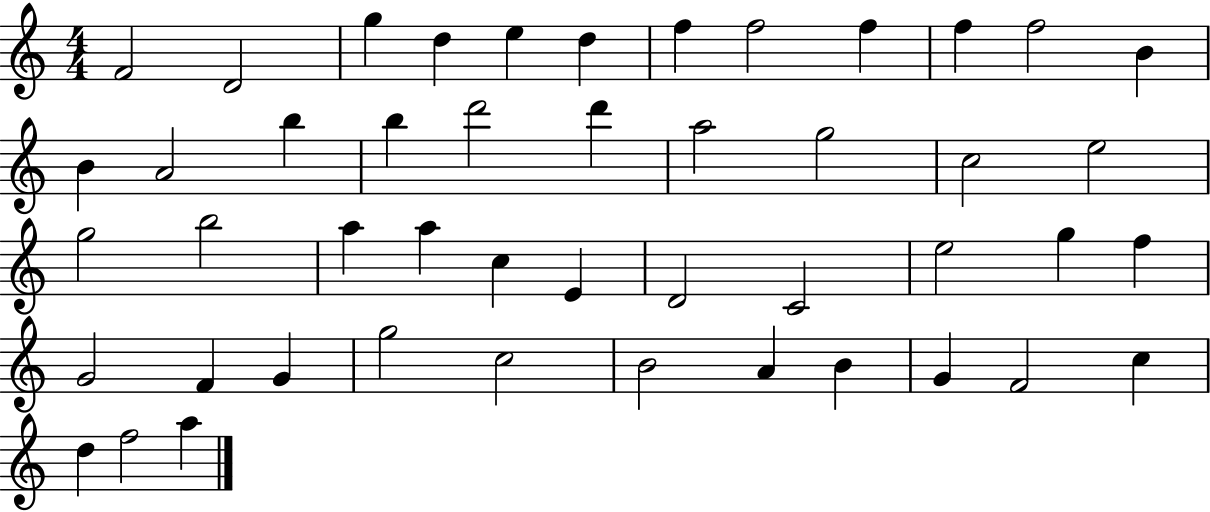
F4/h D4/h G5/q D5/q E5/q D5/q F5/q F5/h F5/q F5/q F5/h B4/q B4/q A4/h B5/q B5/q D6/h D6/q A5/h G5/h C5/h E5/h G5/h B5/h A5/q A5/q C5/q E4/q D4/h C4/h E5/h G5/q F5/q G4/h F4/q G4/q G5/h C5/h B4/h A4/q B4/q G4/q F4/h C5/q D5/q F5/h A5/q